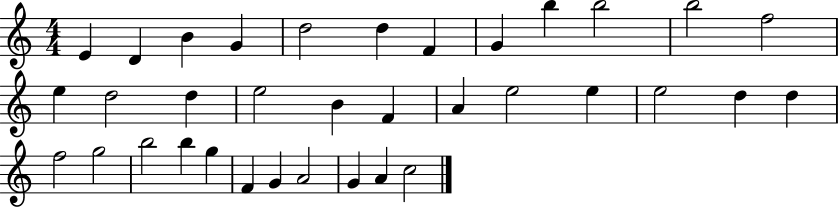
X:1
T:
M:4/4
L:1/8
K:C
E2 D2 B2 G2 | d4 d2 F2 | G2 b2 b4 | b4 f4 |
e2 d4 d2 | e4 B2 F2 | A2 e4 e2 | e4 d2 d2 |
f4 g4 | b4 b2 g2 | F2 G2 A4 | G2 A2 c4 |]